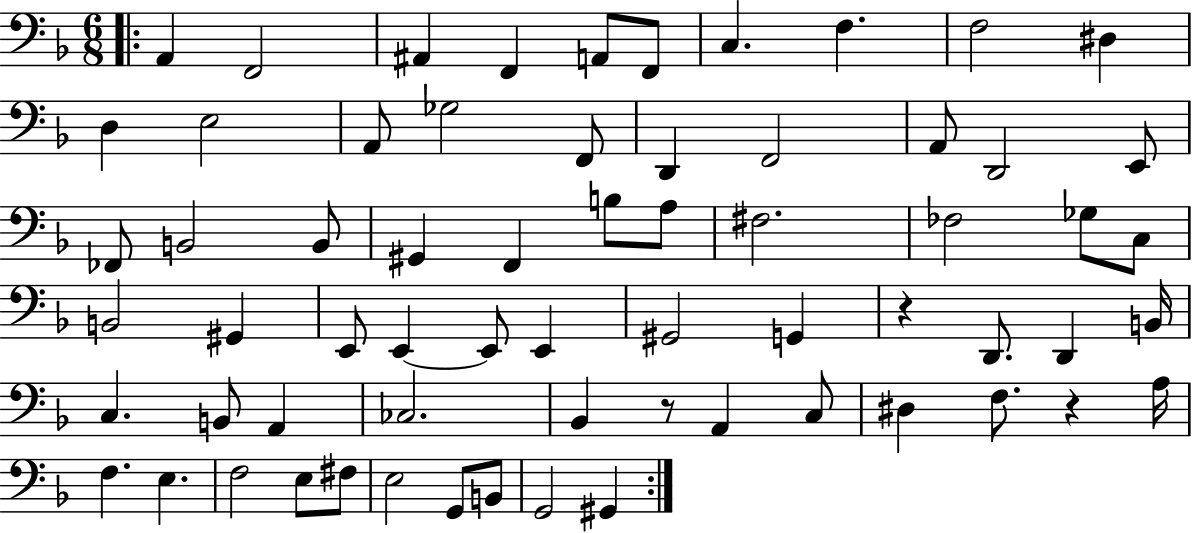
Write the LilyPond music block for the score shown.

{
  \clef bass
  \numericTimeSignature
  \time 6/8
  \key f \major
  \repeat volta 2 { \bar ".|:" a,4 f,2 | ais,4 f,4 a,8 f,8 | c4. f4. | f2 dis4 | \break d4 e2 | a,8 ges2 f,8 | d,4 f,2 | a,8 d,2 e,8 | \break fes,8 b,2 b,8 | gis,4 f,4 b8 a8 | fis2. | fes2 ges8 c8 | \break b,2 gis,4 | e,8 e,4~ e,8 e,4 | gis,2 g,4 | r4 d,8. d,4 b,16 | \break c4. b,8 a,4 | ces2. | bes,4 r8 a,4 c8 | dis4 f8. r4 a16 | \break f4. e4. | f2 e8 fis8 | e2 g,8 b,8 | g,2 gis,4 | \break }
}